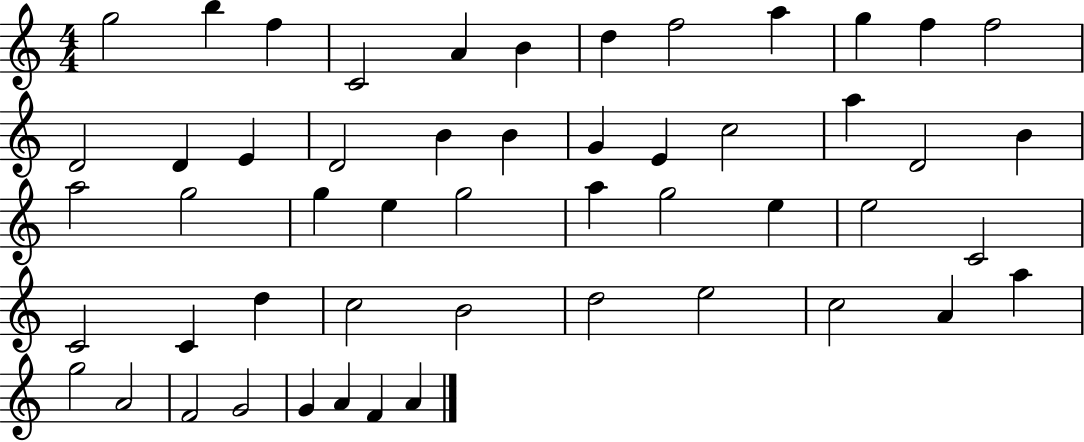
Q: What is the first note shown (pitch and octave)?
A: G5